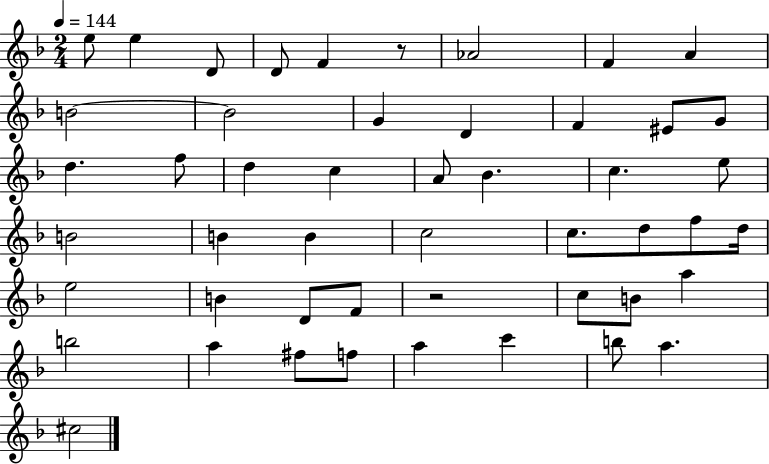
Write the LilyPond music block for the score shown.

{
  \clef treble
  \numericTimeSignature
  \time 2/4
  \key f \major
  \tempo 4 = 144
  e''8 e''4 d'8 | d'8 f'4 r8 | aes'2 | f'4 a'4 | \break b'2~ | b'2 | g'4 d'4 | f'4 eis'8 g'8 | \break d''4. f''8 | d''4 c''4 | a'8 bes'4. | c''4. e''8 | \break b'2 | b'4 b'4 | c''2 | c''8. d''8 f''8 d''16 | \break e''2 | b'4 d'8 f'8 | r2 | c''8 b'8 a''4 | \break b''2 | a''4 fis''8 f''8 | a''4 c'''4 | b''8 a''4. | \break cis''2 | \bar "|."
}